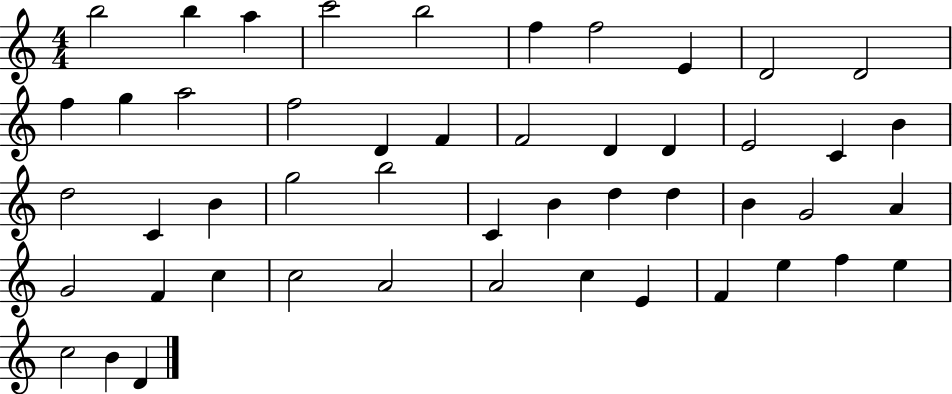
{
  \clef treble
  \numericTimeSignature
  \time 4/4
  \key c \major
  b''2 b''4 a''4 | c'''2 b''2 | f''4 f''2 e'4 | d'2 d'2 | \break f''4 g''4 a''2 | f''2 d'4 f'4 | f'2 d'4 d'4 | e'2 c'4 b'4 | \break d''2 c'4 b'4 | g''2 b''2 | c'4 b'4 d''4 d''4 | b'4 g'2 a'4 | \break g'2 f'4 c''4 | c''2 a'2 | a'2 c''4 e'4 | f'4 e''4 f''4 e''4 | \break c''2 b'4 d'4 | \bar "|."
}